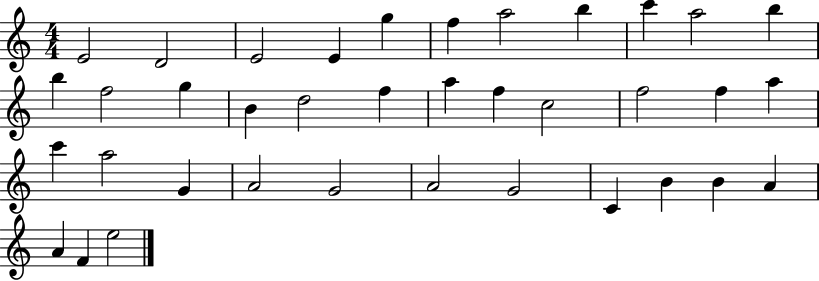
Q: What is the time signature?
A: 4/4